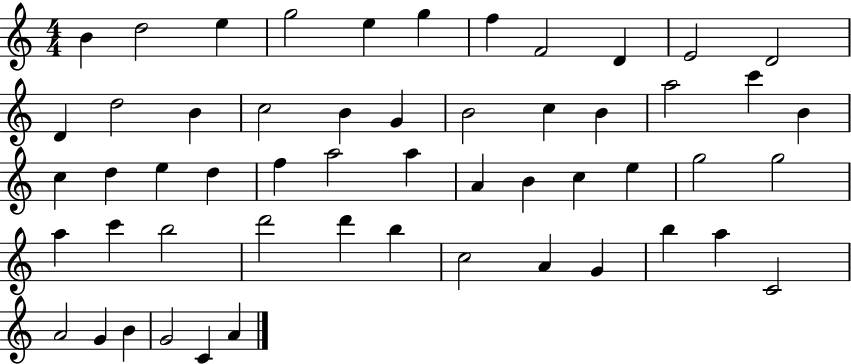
B4/q D5/h E5/q G5/h E5/q G5/q F5/q F4/h D4/q E4/h D4/h D4/q D5/h B4/q C5/h B4/q G4/q B4/h C5/q B4/q A5/h C6/q B4/q C5/q D5/q E5/q D5/q F5/q A5/h A5/q A4/q B4/q C5/q E5/q G5/h G5/h A5/q C6/q B5/h D6/h D6/q B5/q C5/h A4/q G4/q B5/q A5/q C4/h A4/h G4/q B4/q G4/h C4/q A4/q